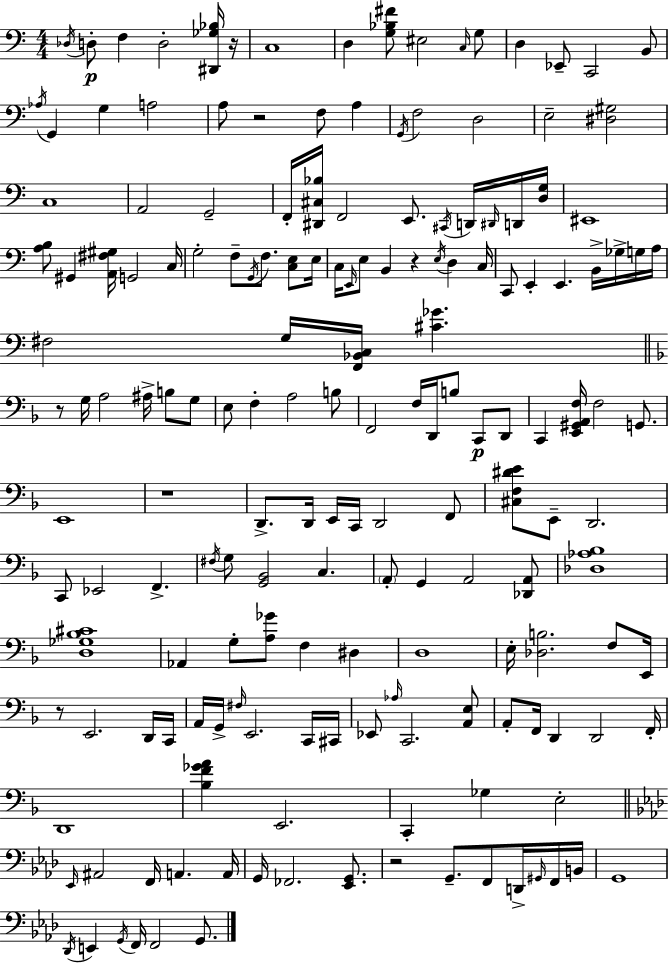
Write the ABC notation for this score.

X:1
T:
M:4/4
L:1/8
K:C clef=bass
{/_D,/2} !p!.=D, F,2 .=D,4 [^D,,_G,_B,]/2 z/2 | C,8 | D,2 [G,_B,^F] ^E,4 {C,/2} G, | D,2 !tenuto!_E,, C,,4 B,, |
{/_A,/2} G,,2 G,2 =A,4 | A, z4 F, A,2 | {/G,,/2} F,4 D,4 | !tenuto!E,4 [^D,^G,]4 |
C,8 | A,,4 !tenuto!G,,4 | .F,,/2 [^D,,^C,_B,]/2 F,,4 E,,3/2 {/^C,,/2} =D,,/2 {^D,,/2} =D,,/2 [=D,G,]/2 | ^E,,8 |
[A,B,] ^G,,2 [A,,^F,^G,]/2 =G,,4 C,/2 | .G,4 !tenuto!F, {/G,,/2} F,3/2 [C,E,] E,/2 | C,/2 {E,,/2} E, B,,2 z2 {/E,/2} D,2 C,/2 | C,, .E,,2 E,,3 !accent!B,,/2 !accent!_G,/2 =G,/2 A,/2 |
^F,4 G,/2 [=F,,_B,,C,]/2 [^C_G]3 ||
K:Dm clef=bass
z G,/2 A,4 !accent!^A,/2 =B, G, | E, .F,2 A,4 =B, | F,,4 F,/2 D,,/2 =B, !p!C,, D,, | C,,2 [E,,^G,,A,,F,]/2 F,4 =G,,3/2 |
E,,8 | z8 | !accent!D,,3/2 D,,/2 E,,/2 C,,/2 D,,4 F,, | [^C,F,^DE] !tenuto!E,, =D,,6 |
C,, _E,,4 !accent!F,,3 | {/^F,/2} G, [G,,B,,]4 C,3 | .A,, G,,2 A,,4 [_D,,A,,] | [_D,_A,B,]8 |
[D,_G,B,^C]8 | _A,,2 .G, [=A,_G] F,2 ^D,2 | D,8 | .E,/2 [_D,=B,]6 F, E,,/2 |
z E,,6 D,,/2 C,,/2 | A,,/2 !accent!G,,/2 {^F,/2} E,,6 C,,/2 ^C,,/2 | _E,, {_A,/2} C,,6 [=A,,=E,] | .A,, F,,/2 D,,2 D,,4 .F,,/2 |
D,,8 | [B,F_GA]2 E,,6 | .C,,2 _G,2 .E,4 ||
K:Ab clef=bass
{E,,/2} ^A,,4 F,,/2 =A,,3 =A,,/2 | G,,/2 _F,,6 [E,,G,,]3/2 | z4 !tenuto!G,,3/2 F,, !accent!=D,,/2 {^G,,/2} F,,/2 =B,,/2 | G,,8 |
{/D,,/2} =E,,2 {/G,,/2} F,,/2 F,,4 G,,3/2 |]